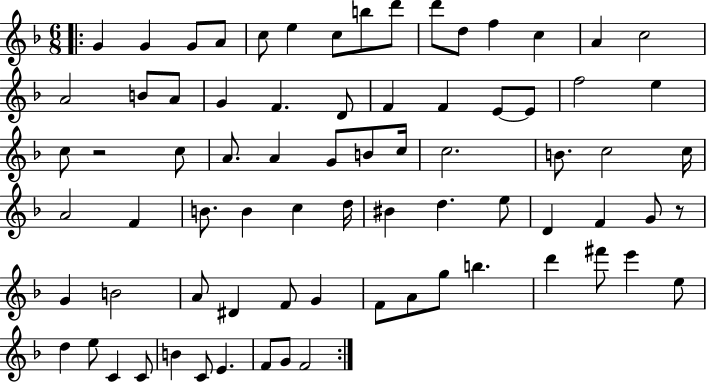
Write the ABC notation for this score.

X:1
T:
M:6/8
L:1/8
K:F
|: G2 G2 G A | c e2 c =b d' | d' d f2 c2 | A2 c4 |
A4 =B A | G2 F3 D | F2 F2 E- E | f4 e2 |
c z4 c | A3/2 A2 G =B c/2 | c6 | =B3/2 c4 c/2 |
A4 F2 | =B3/2 =B2 c2 d/2 | ^B2 d3 e | D2 F2 G z |
G2 =B4 | A ^D2 F G2 | F A g =b3 | d'2 ^f' e'2 e |
d2 e C2 C | =B2 C E3 | F G F4 :|